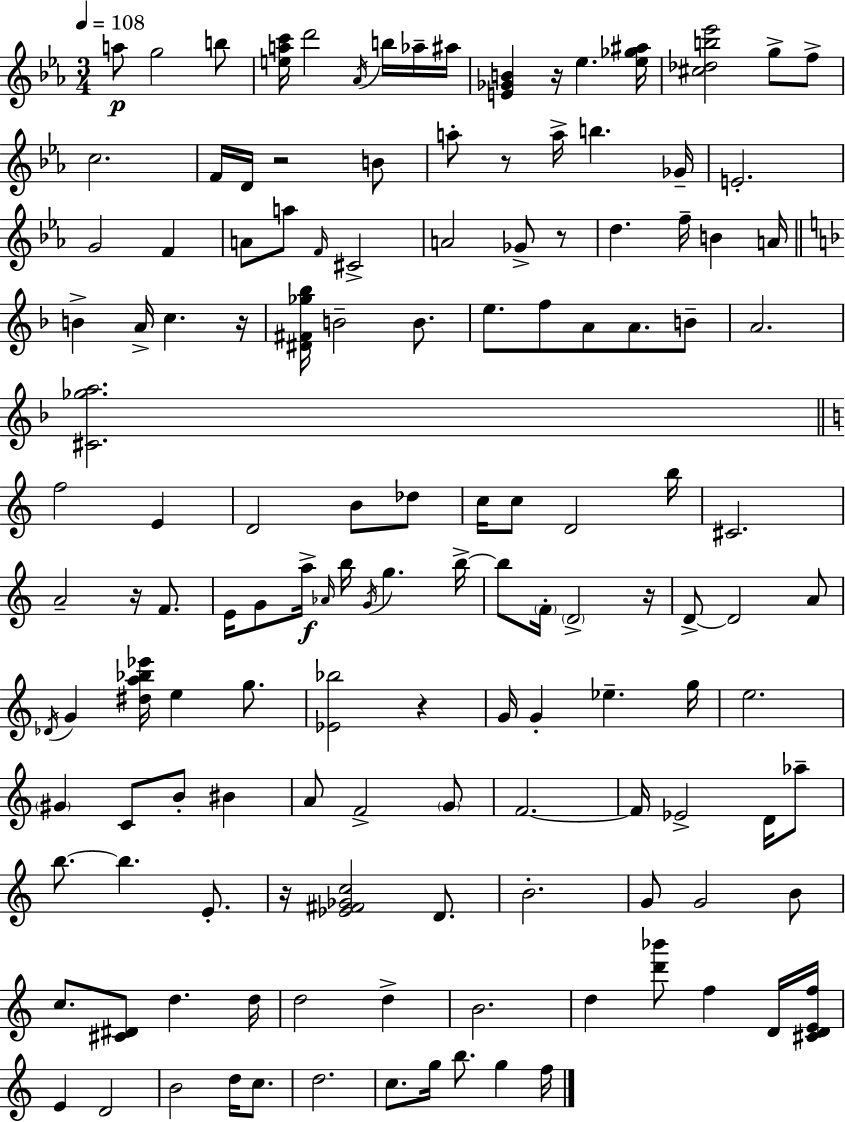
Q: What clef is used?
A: treble